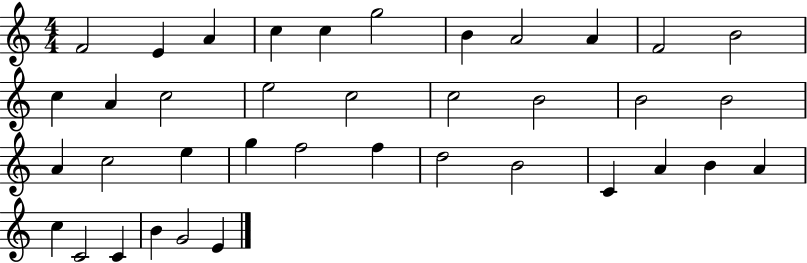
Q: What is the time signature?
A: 4/4